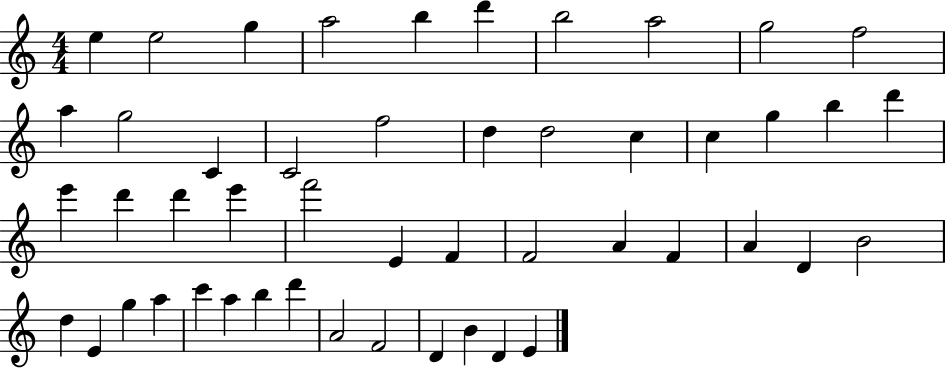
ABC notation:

X:1
T:
M:4/4
L:1/8
K:C
e2 e4 g2 | a4 b2 d'2 | b4 a4 | g4 f4 |
a2 g4 C2 | C4 f4 | d2 d4 c2 | c2 g2 b2 d'2 |
e'2 d'2 d'2 e'2 | f'4 E2 F2 | F4 A2 F2 | A2 D2 B4 |
d2 E2 g2 a2 | c'2 a2 b2 d'2 | A4 F4 | D2 B2 D2 E2 |]